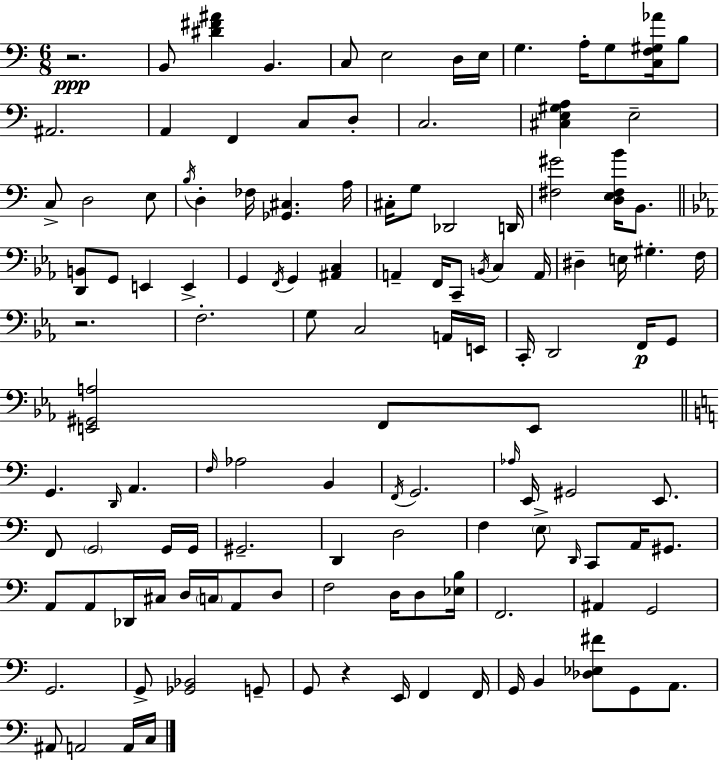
{
  \clef bass
  \numericTimeSignature
  \time 6/8
  \key a \minor
  r2.\ppp | b,8 <dis' fis' ais'>4 b,4. | c8 e2 d16 e16 | g4. a16-. g8 <c f gis aes'>16 b8 | \break ais,2. | a,4 f,4 c8 d8-. | c2. | <cis e gis a>4 e2-- | \break c8-> d2 e8 | \acciaccatura { b16 } d4-. fes16 <ges, cis>4. a16 | cis16-. g8 des,2 d,16 | <fis gis'>2 <d e fis b'>16 b,8. | \break \bar "||" \break \key ees \major <d, b,>8 g,8 e,4 e,4-> | g,4 \acciaccatura { f,16 } g,4 <ais, c>4 | a,4-- f,16 c,8-- \acciaccatura { b,16 } c4 a,16 | dis4-- e16 gis4.-. f16 | \break r2. | f2.-. | g8 c2 a,16 e,16 | c,16-. d,2 f,16\p g,8 | \break <e, gis, a>2 f,8 e,8 | \bar "||" \break \key a \minor g,4. \grace { d,16 } a,4. | \grace { f16 } aes2 b,4 | \acciaccatura { f,16 } g,2. | \grace { aes16 } e,16 gis,2 e,8. | \break f,8 \parenthesize g,2 g,16 g,16 | gis,2.-- | d,4 d2 | f4 \parenthesize e8-> \grace { d,16 } c,8 a,16 gis,8. | \break a,8 a,8 des,16 cis16 d16 \parenthesize c16 a,8 d8 | f2 d16 d8 <ees b>16 | f,2. | ais,4 g,2 | \break g,2. | g,8-> <ges, bes,>2 g,8-- | g,8 r4 e,16 f,4 f,16 | g,16 b,4 <des ees fis'>8 g,8 a,8. | \break ais,8 a,2 a,16 c16 | \bar "|."
}